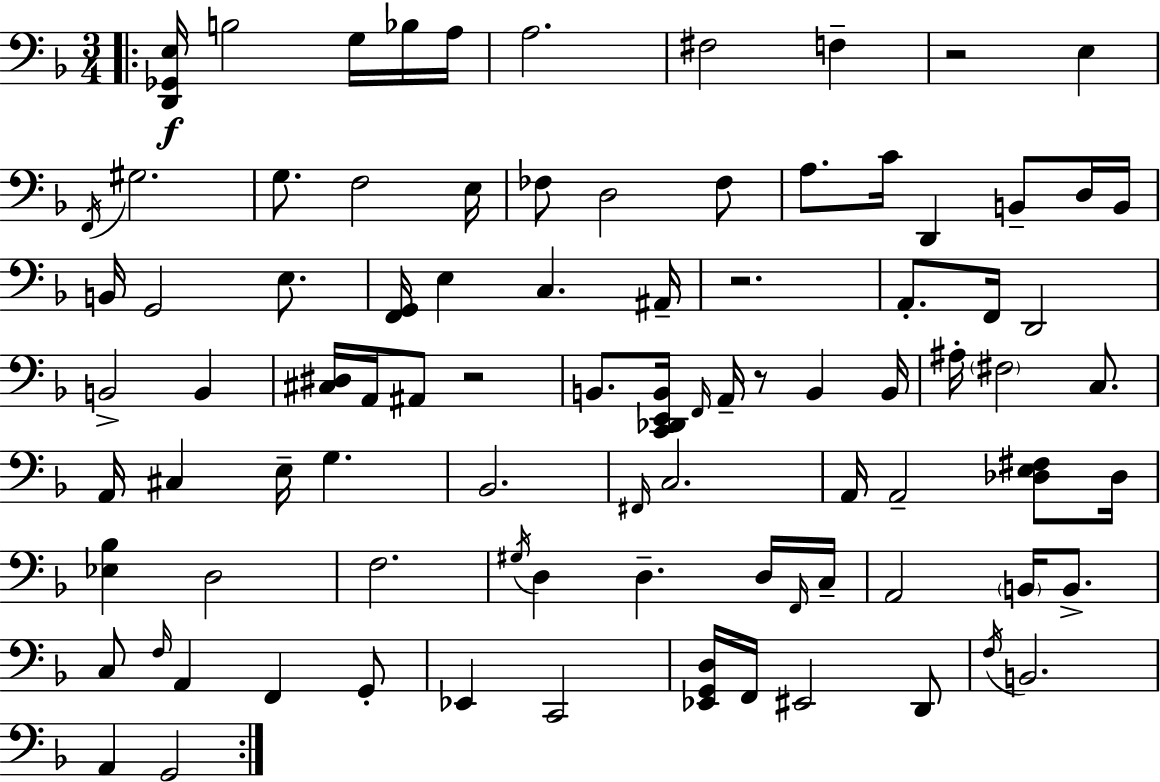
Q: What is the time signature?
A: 3/4